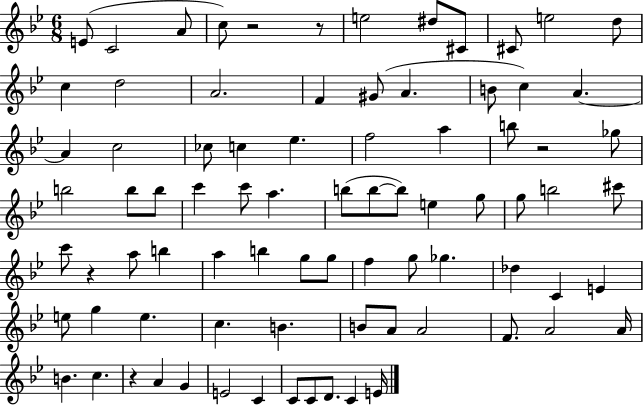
X:1
T:
M:6/8
L:1/8
K:Bb
(=E C4 A | c) z4 z | =e4 ^d ^C | ^C =e4 d |
c2 d4 | A6 | F2 (^G A3 | =B c2) A3- |
A2 c4 | _c =c2 e3 | f4 a2 | =b z4 _g |
=b4 =b =b | c'2 c' a3 | (=b =b- =b) =e2 g | g =b4 ^c' |
c' z2 a =b2 | a2 =b2 g g | f2 g _g3 | _d2 C2 =E2 |
=e g2 =e3 | c3 =B3 | =B A A4 | F3/2 A4 A/2 |
=B3 c3 | z2 A2 G2 | =E4 C2 | C C D3/2 C2 =E/2 |]